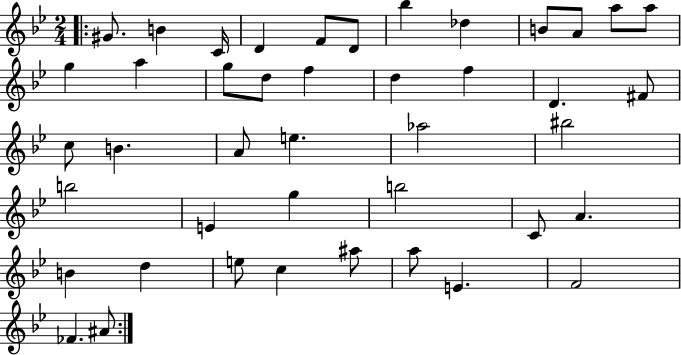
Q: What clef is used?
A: treble